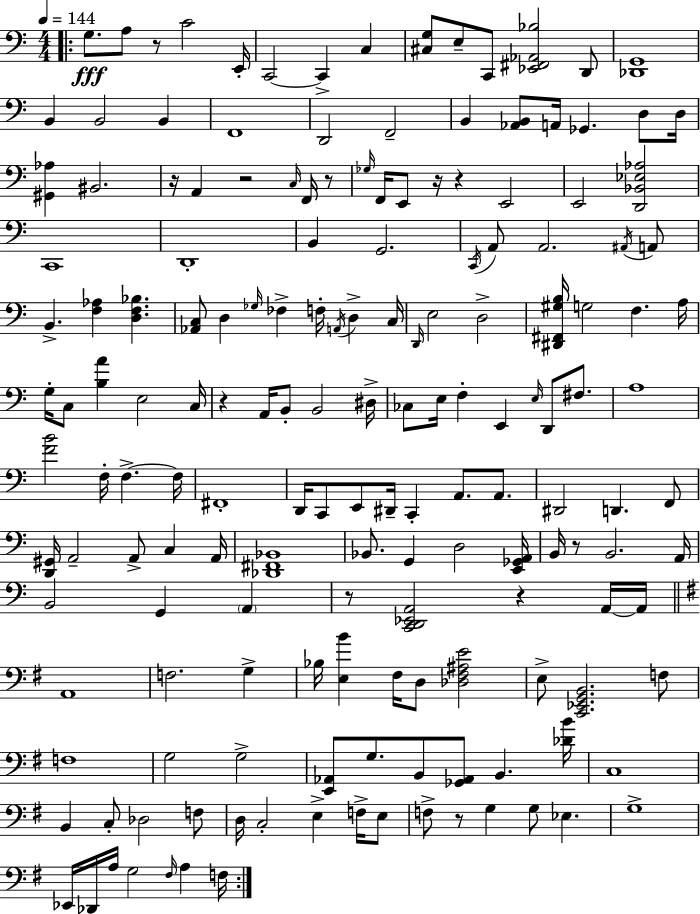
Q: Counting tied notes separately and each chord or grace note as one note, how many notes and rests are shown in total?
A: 167